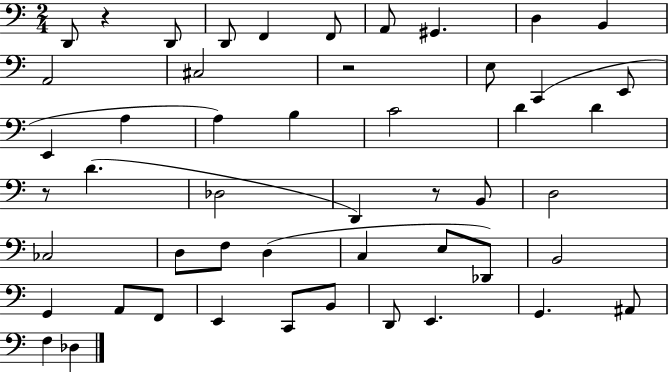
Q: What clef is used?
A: bass